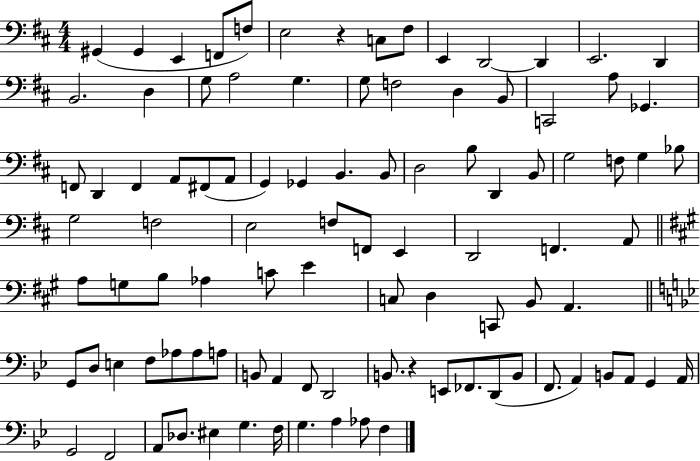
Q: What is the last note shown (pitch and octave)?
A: F3